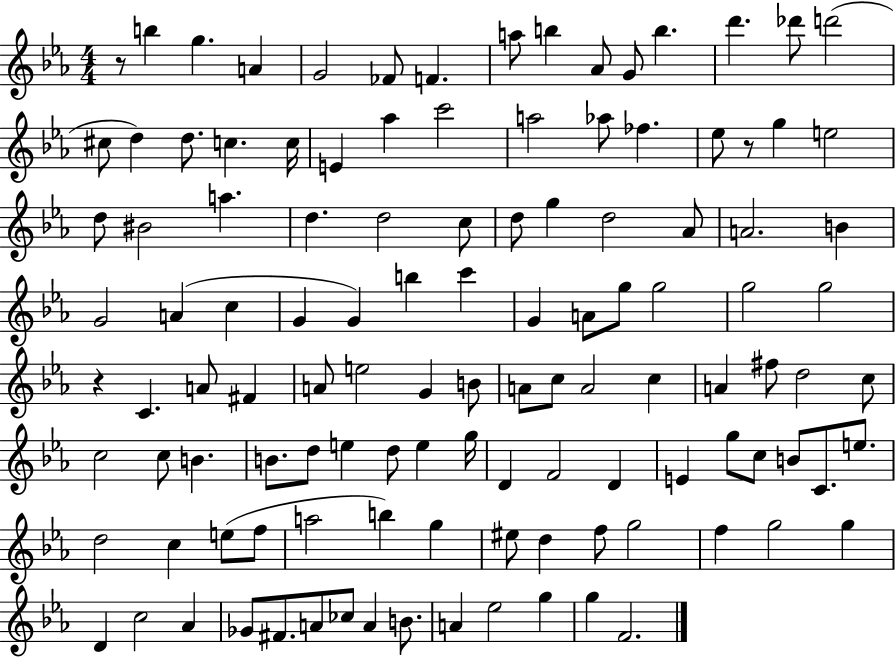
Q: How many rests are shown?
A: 3